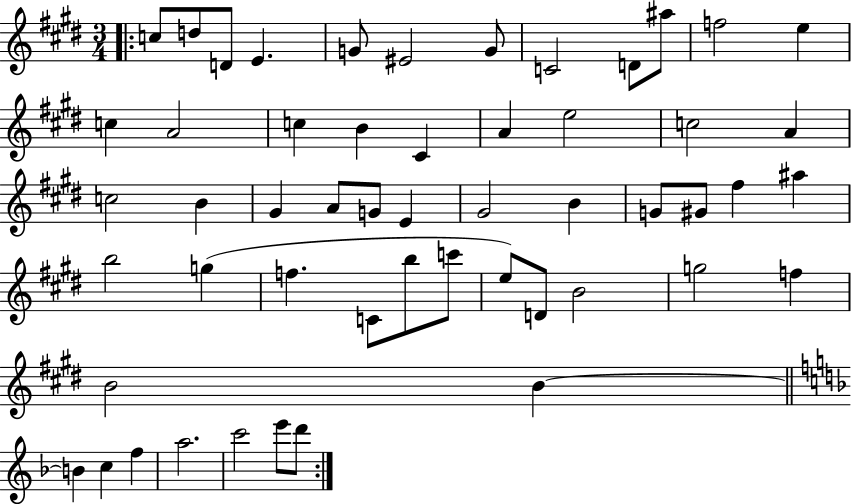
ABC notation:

X:1
T:
M:3/4
L:1/8
K:E
|: =c =d =D E3 | =G ^E4 =G | =C4 =D ^a | =f4 e2 |
=c2 A4 | =c2 B2 ^C2 | A2 e4 | =c4 A2 |
=c4 B2 | G2 A =G E2 | G4 B2 | =G ^G f2 ^a2 |
b4 (=g2 | =f3 =C b =c' | e) =D B4 | =g4 =f2 |
B4 B2- ||
K:Dm
=B2 c2 f2 | a6 | c'4 e' d' :|